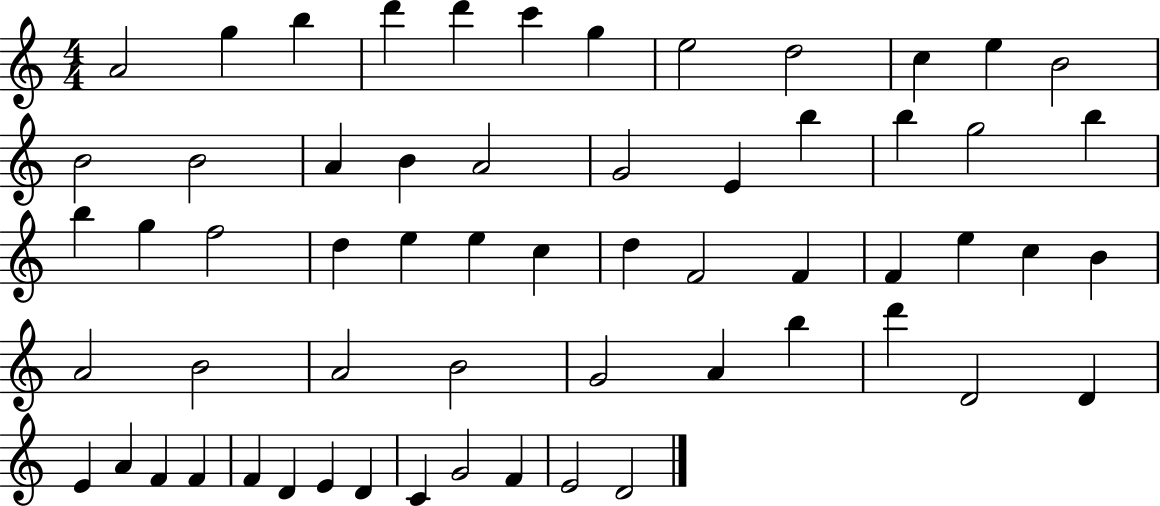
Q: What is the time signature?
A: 4/4